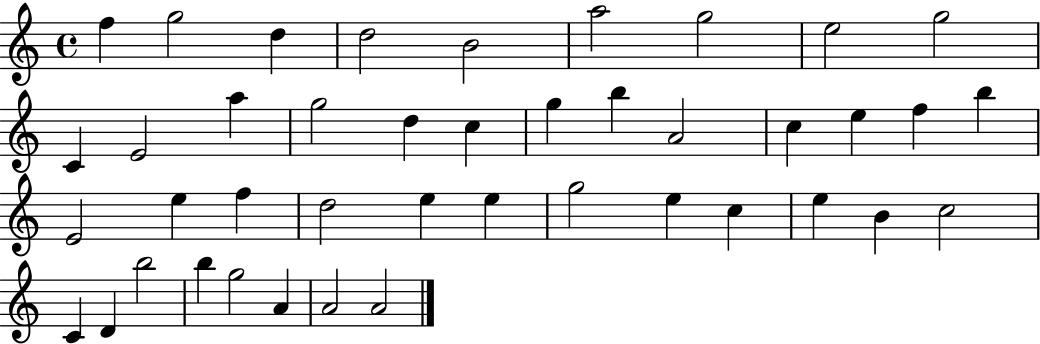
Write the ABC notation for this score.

X:1
T:
M:C
L:1/8
K:C
f2 g4 d2 | d4 B4 | a4 g4 | e4 g4 |
C2 E4 a2 | g4 d2 c2 | g2 b2 A4 | c2 e2 f2 b2 |
E4 e2 f2 | d4 e2 e2 | g4 e2 c2 | e2 B2 c4 |
C2 D2 b4 | b2 g4 A2 | A4 A4 |]